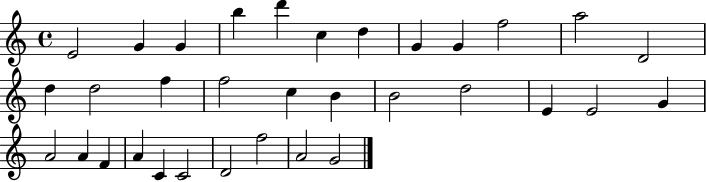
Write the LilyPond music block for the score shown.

{
  \clef treble
  \time 4/4
  \defaultTimeSignature
  \key c \major
  e'2 g'4 g'4 | b''4 d'''4 c''4 d''4 | g'4 g'4 f''2 | a''2 d'2 | \break d''4 d''2 f''4 | f''2 c''4 b'4 | b'2 d''2 | e'4 e'2 g'4 | \break a'2 a'4 f'4 | a'4 c'4 c'2 | d'2 f''2 | a'2 g'2 | \break \bar "|."
}